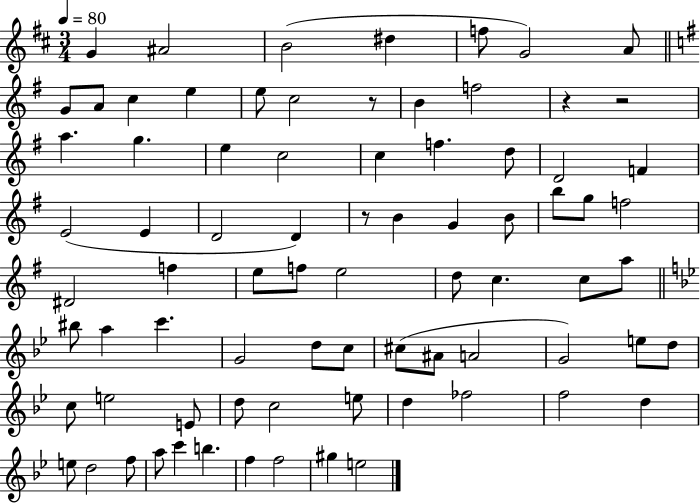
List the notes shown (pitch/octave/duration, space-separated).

G4/q A#4/h B4/h D#5/q F5/e G4/h A4/e G4/e A4/e C5/q E5/q E5/e C5/h R/e B4/q F5/h R/q R/h A5/q. G5/q. E5/q C5/h C5/q F5/q. D5/e D4/h F4/q E4/h E4/q D4/h D4/q R/e B4/q G4/q B4/e B5/e G5/e F5/h D#4/h F5/q E5/e F5/e E5/h D5/e C5/q. C5/e A5/e B#5/e A5/q C6/q. G4/h D5/e C5/e C#5/e A#4/e A4/h G4/h E5/e D5/e C5/e E5/h E4/e D5/e C5/h E5/e D5/q Fb5/h F5/h D5/q E5/e D5/h F5/e A5/e C6/q B5/q. F5/q F5/h G#5/q E5/h